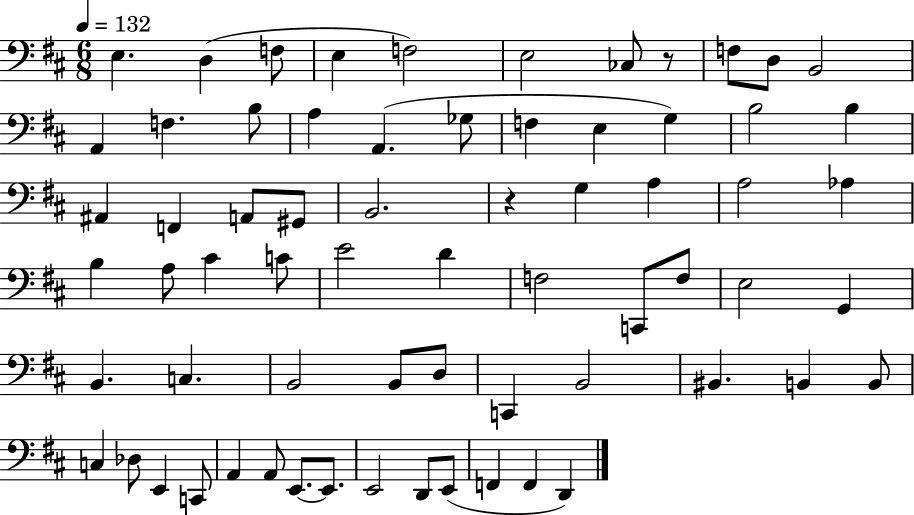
X:1
T:
M:6/8
L:1/8
Q:1/4=132
K:D clef=bass
E,3 (D,2 =F, | E,2 =F,4) | E,4 _C, z | =F, D, B,,4 |
A,,2 =F,3 B, | A,2 (A,,3 _G, | =F,2 E,2 G,2) | B,4 B,2 |
^A,,2 =F,,2 =A,, ^G,, | B,,6 | z2 G,2 A,2 | A,4 _A,2 |
B,2 A, C2 =C | E4 D2 | =F,4 =C,, =F, | E,4 G,,2 |
B,,3 =C,3 | B,,4 B,, D, | =C,,2 B,,4 | ^B,,3 =B,,2 =B,, |
=C,2 _D, E,,2 =C,, | A,,2 A,, E,,3/2- E,,3/2 | E,,4 D,, (E,, | =F,,2 =F,,2 D,,2) |]